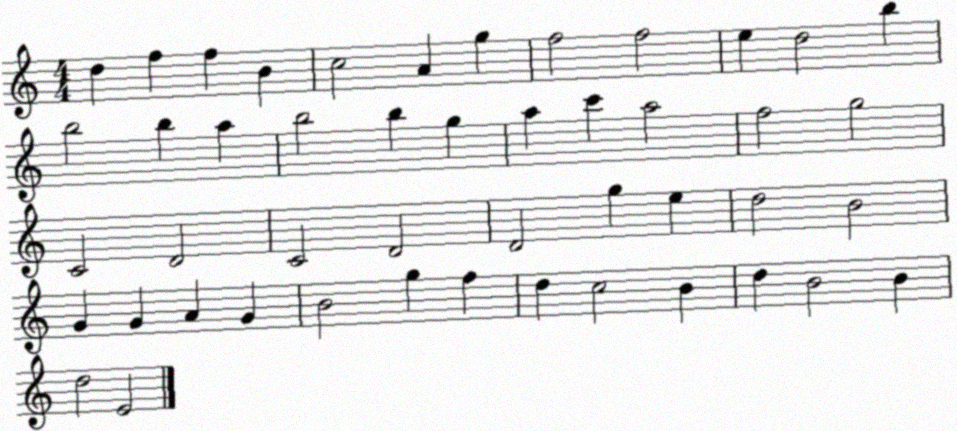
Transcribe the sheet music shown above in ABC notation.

X:1
T:
M:4/4
L:1/8
K:C
d2 f2 f2 B2 | c4 A2 g2 | f4 f4 | e2 d4 b2 |
b4 b2 a2 | b4 b2 g2 | a2 c'2 a4 | f4 g4 |
C4 D4 | C4 D4 | D4 g2 e2 | d4 B4 |
G2 G2 A2 G2 | B4 g2 f2 | d2 c4 B2 | d2 B4 B2 |
d4 E4 |]